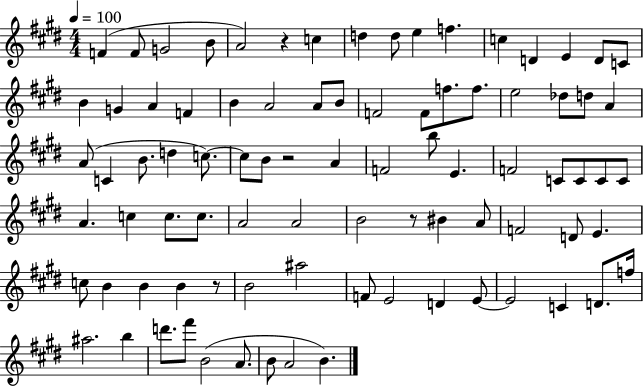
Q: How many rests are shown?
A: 4